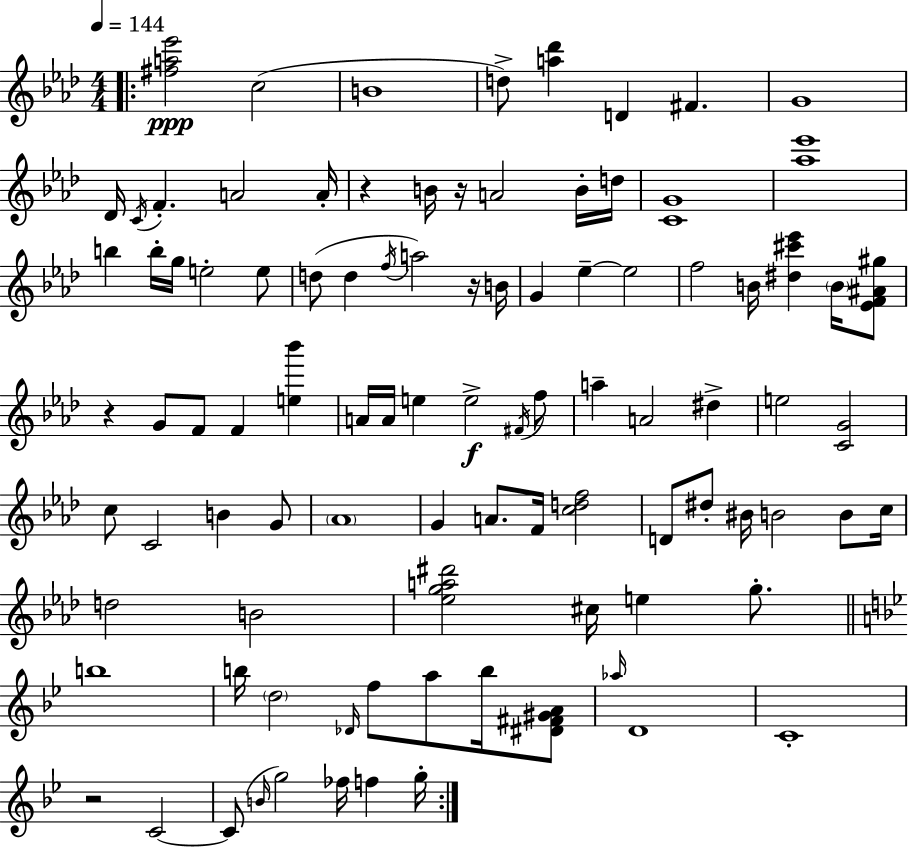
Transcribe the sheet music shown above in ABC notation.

X:1
T:
M:4/4
L:1/8
Q:1/4=144
K:Ab
|: !ppp![^f=ae']4 (c4 | =B8 | !accent!=d) [=a_d']2 =D2 ^F3 | G8 |
D/2 {/C/2} .F3 =A4 .=A/2 | z2 =B/2 z/2 =A4 .=B/2 =d/2 | [CG]8 | [ae']8 |
=b2 .=b/2 g/2 .=e4 =e | (=d =d2 {/f/2} =a4) z/2 =B/2 | G2 !tenuto!e2- e4 | f4 =B/2 [^d^c'e']2 =B/2 [EF^A^g] |
z2 G F F2 [=eb']2 | =A/2 =A/2 =e2 !f!!accent!=e4 {/^F/2} =f | !tenuto!=a2 =A4 !accent!^d2 | =e4 [CG]4 |
c C4 =B2 G | A8 | G2 =A3/2 F/2 [c=df]4 | =D .^d ^B/2 =B4 =B c/2 |
=d4 =B4 | [eg=a^d']4 ^c/2 =e2 .g3/2 ||
K:Bb
=b8 | =b/2 d4 {_D/2} f a =b/2 [^D^F^GA] | {_a/2} D8 | .C8 |
z4 C4- | (C {=B/2} g4) _f/2 =f2 .g/2 :|